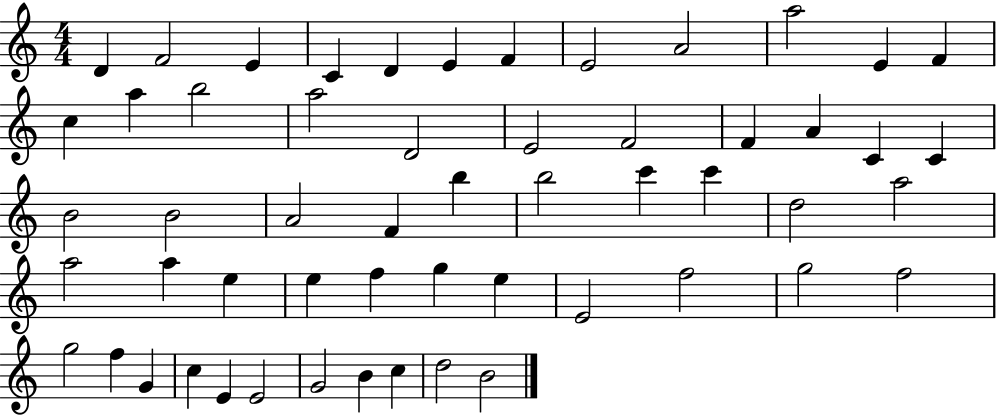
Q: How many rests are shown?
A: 0